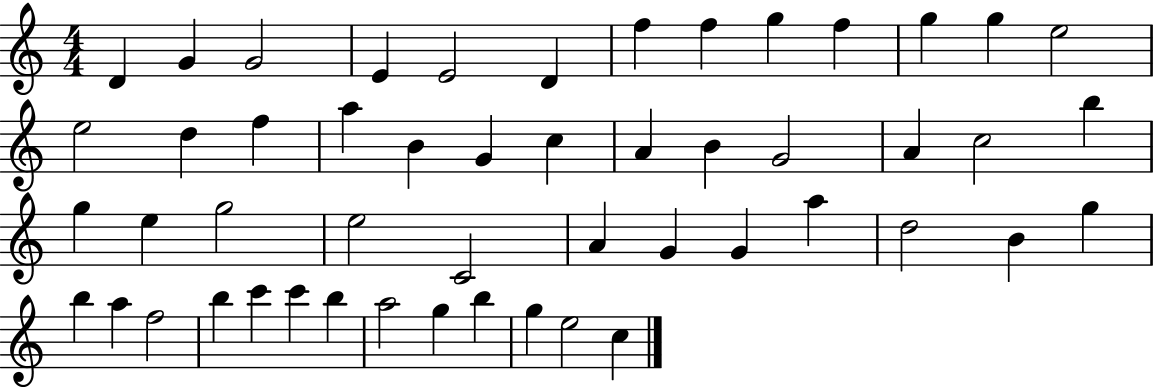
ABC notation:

X:1
T:
M:4/4
L:1/8
K:C
D2 G2 G4 | E2 E4 D2 | f2 f2 g2 f2 | g2 g2 e4 |
e4 d2 f2 | a2 B2 G2 c2 | A2 B2 G4 | A2 c4 b2 |
g2 e2 g4 | e4 C4 | A2 G2 G2 a2 | d4 B2 g2 |
b2 a2 f4 | b2 c'2 c'2 b2 | a4 g2 b2 | g2 e4 c2 |]